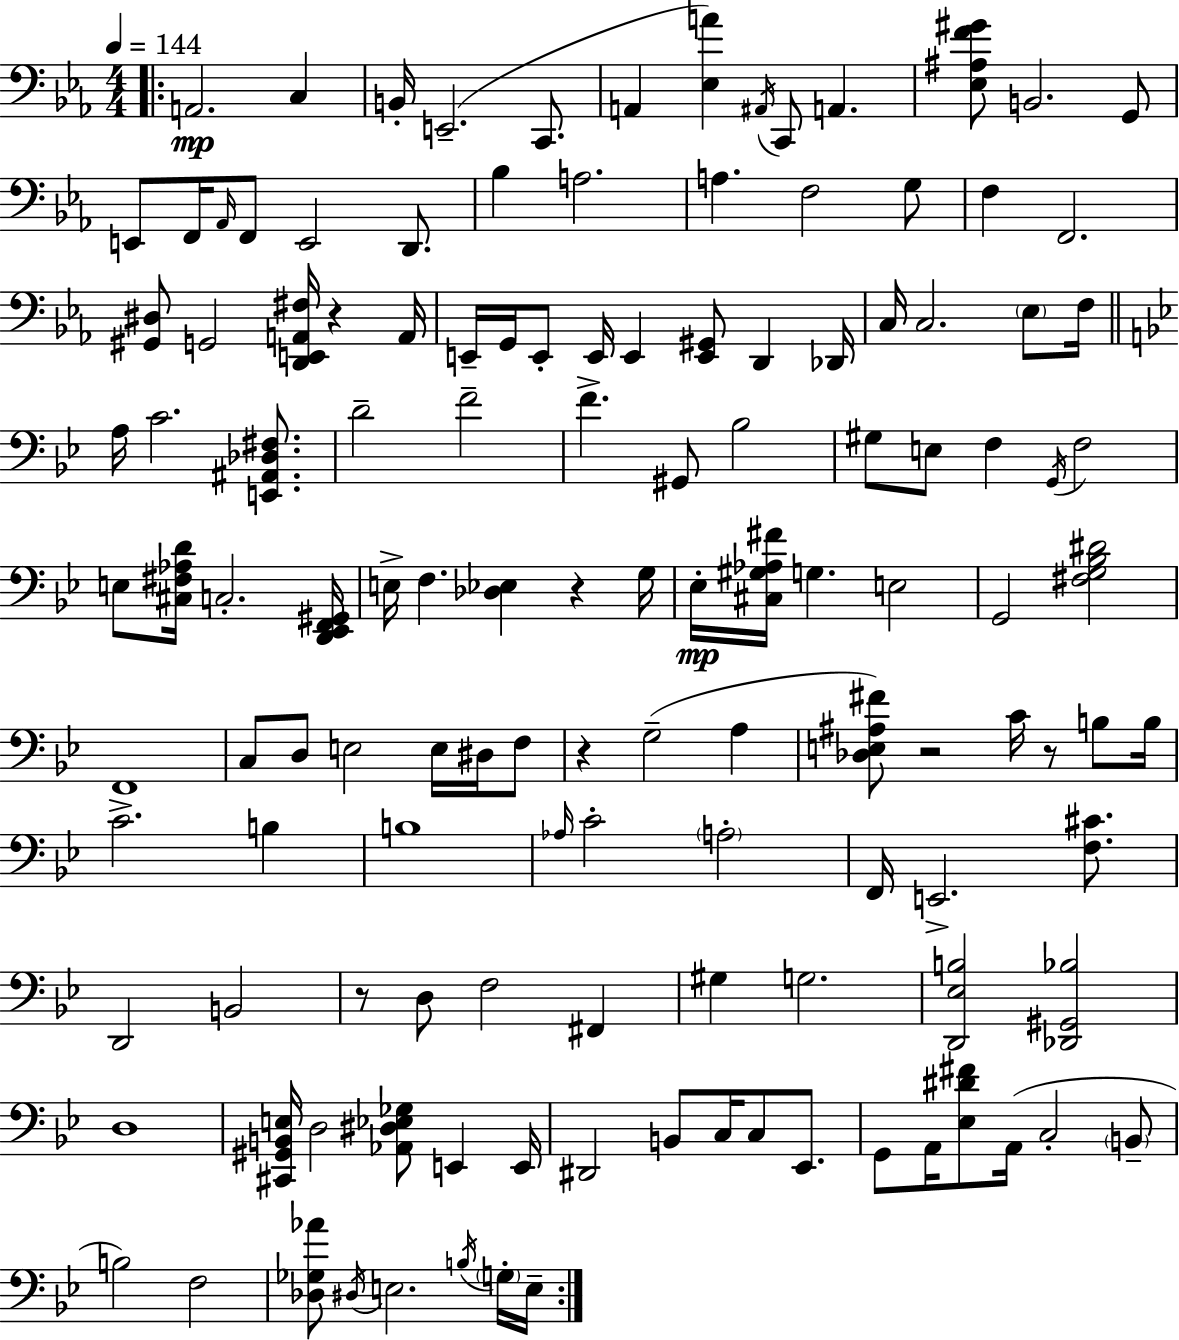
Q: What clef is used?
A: bass